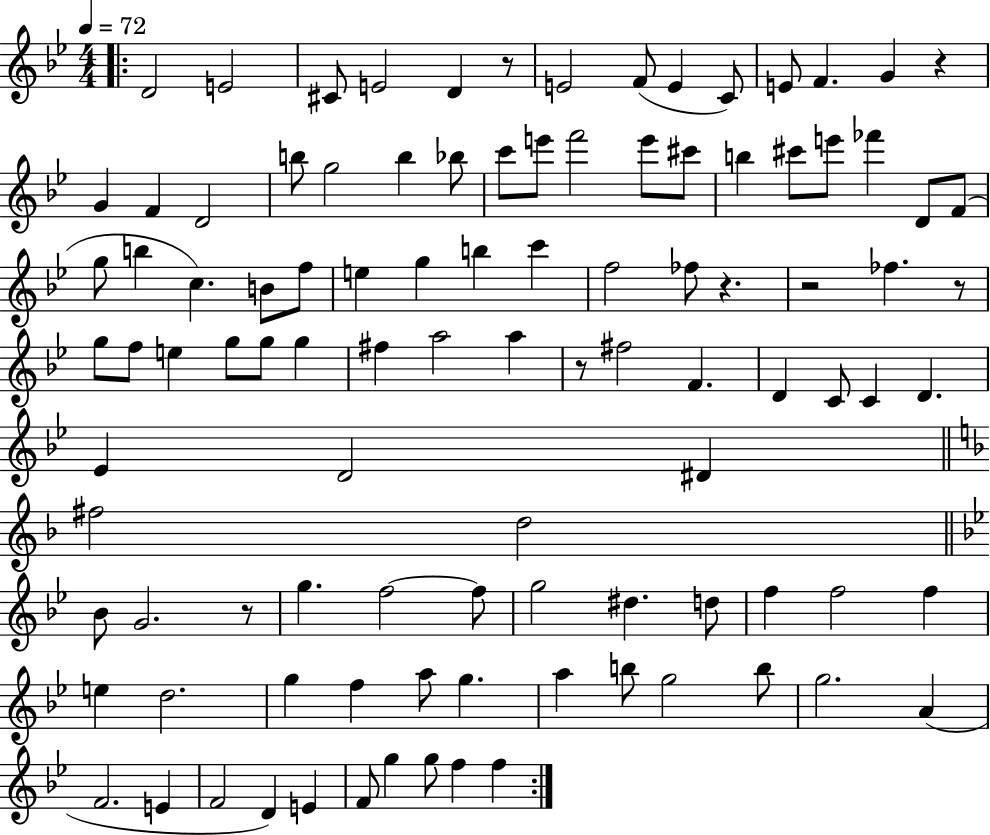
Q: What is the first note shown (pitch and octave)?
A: D4